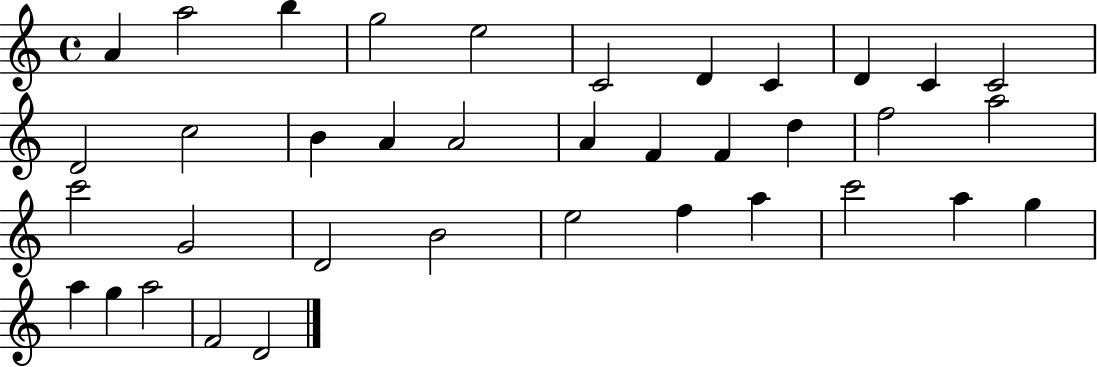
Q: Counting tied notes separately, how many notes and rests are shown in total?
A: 37